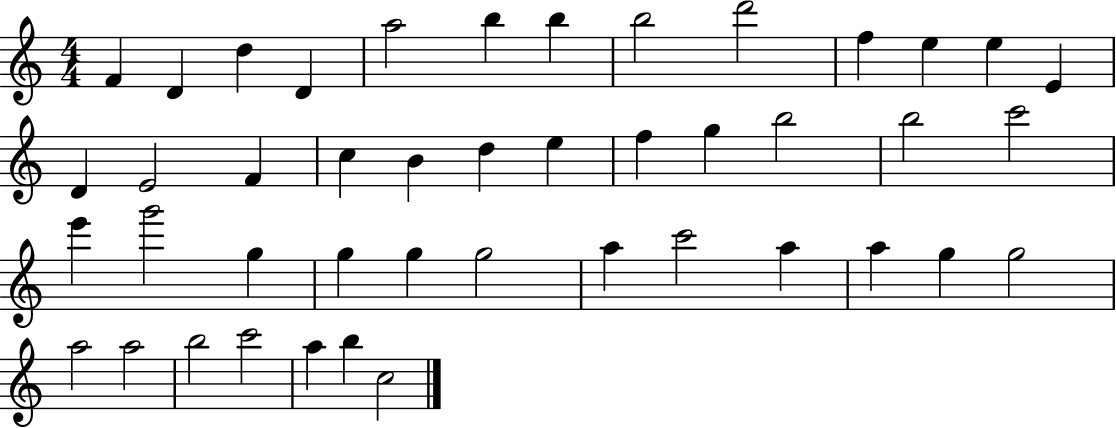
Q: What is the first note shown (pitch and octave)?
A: F4